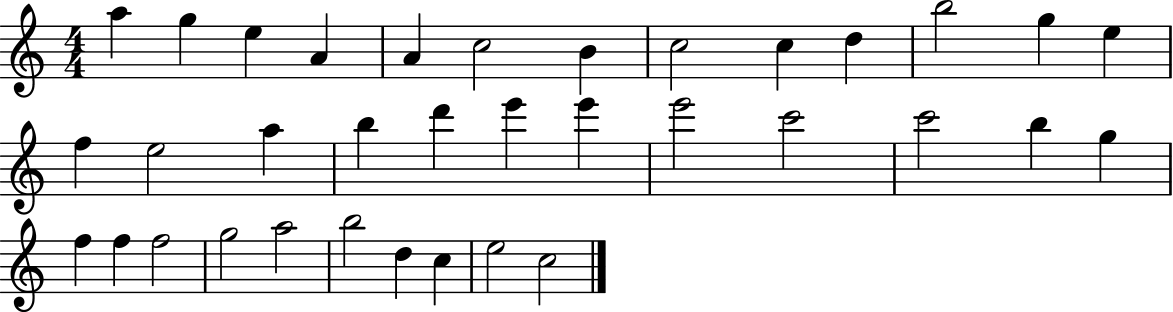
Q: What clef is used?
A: treble